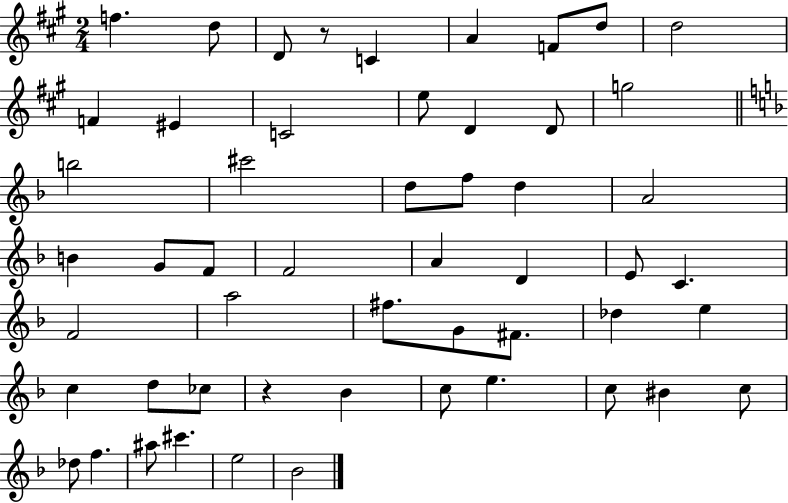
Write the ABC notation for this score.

X:1
T:
M:2/4
L:1/8
K:A
=f3 d | D z =C2 | A2 =F d | d4 |
=F2 ^E2 | =C4 | e D2 D | =g4 ||
K:F
=b4 | ^c'4 | d f d2 | A4 |
=B2 G F | F4 | A2 D2 | E C3 |
F4 | a4 | ^f3/2 G ^F3/2 | _d2 e2 |
c2 d _c | z2 B2 | c e3 | c ^B2 c |
_d f3 | ^a ^c'3 | e4 | B4 |]